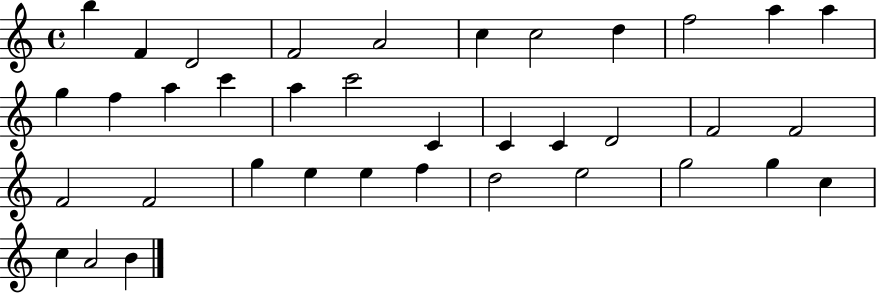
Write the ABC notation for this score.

X:1
T:
M:C
L:1/8
K:C
b2 F2 D4 | F4 A4 | c2 c4 d2 | f4 a2 a2 |
g2 f2 a2 c'2 | a2 c'4 C2 | C2 C2 D4 | F4 F4 |
F4 F4 | g2 e2 e2 f2 | d4 e4 | g4 g2 c2 |
c2 A4 B2 |]